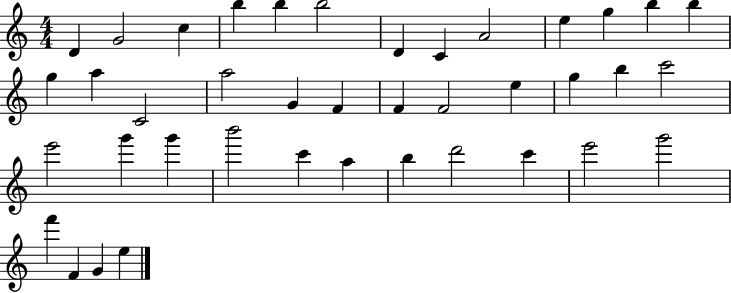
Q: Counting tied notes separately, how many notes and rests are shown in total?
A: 40